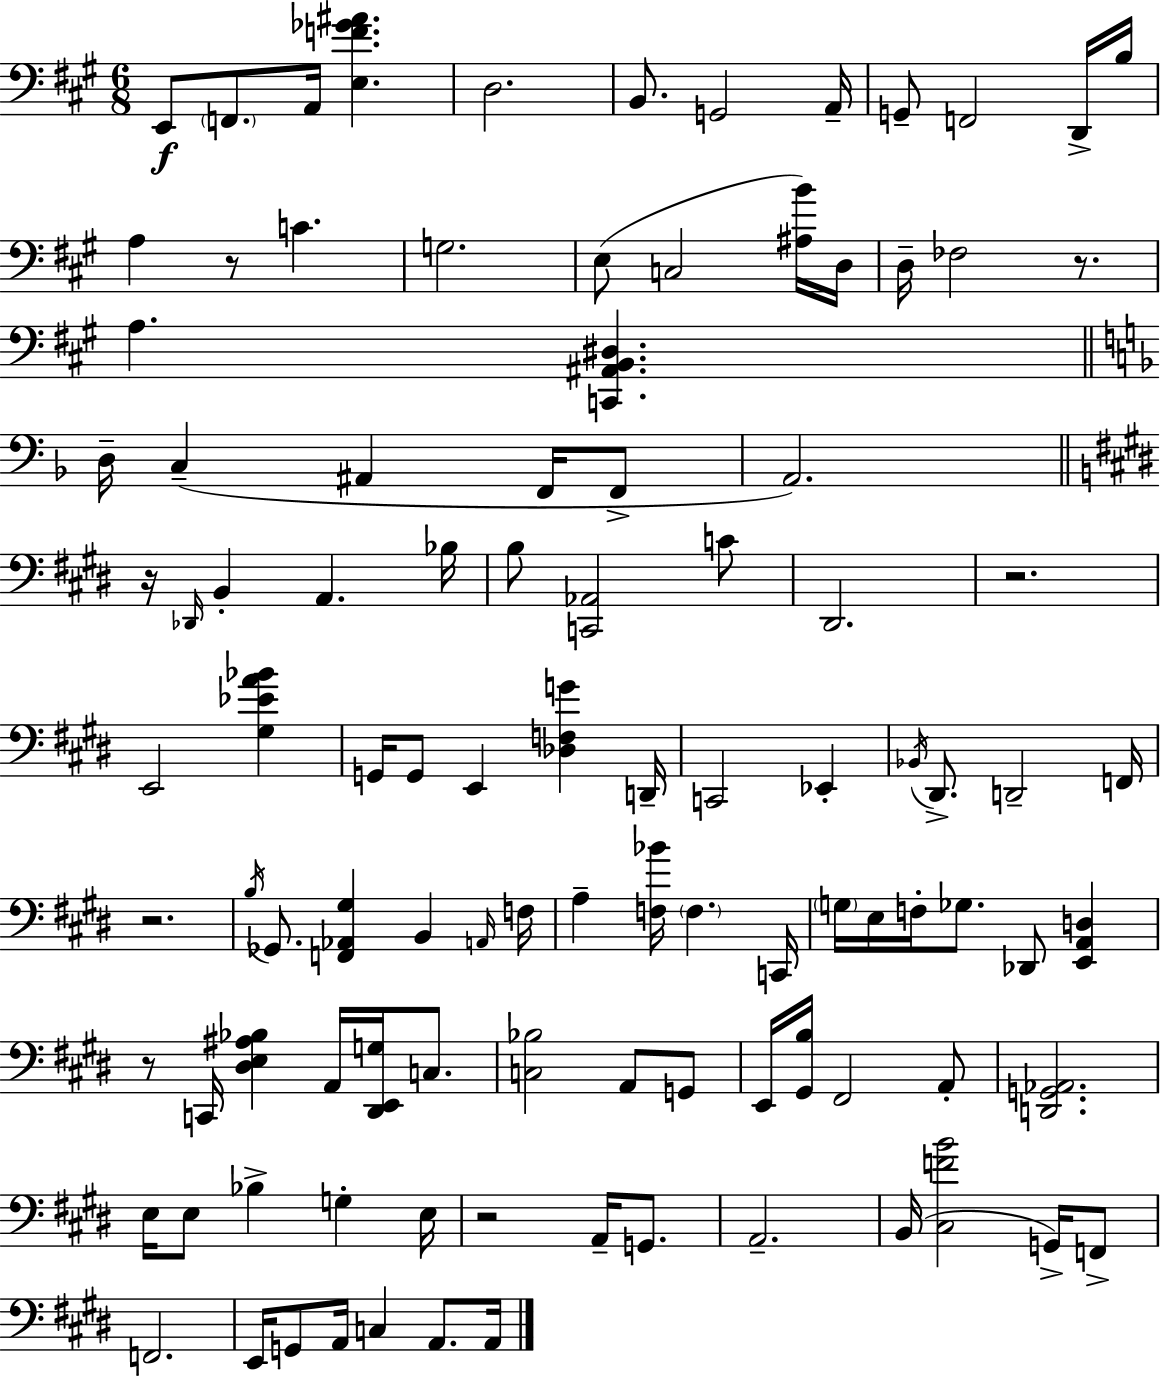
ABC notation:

X:1
T:
M:6/8
L:1/8
K:A clef=bass
!f!E,, =F,,3/2 A,,/2 [E,=F_G^A]3 | D,6 | B,,3/2 =G,,4 !tenuto!A,,/2 | !tenuto!=G,, =F,,4 !accent!D,,/2 B,/2 |
A,2 z =C3 | =G,6 | (E, =C,4 [^A,B]/2) D,/2 | !tenuto!D,/2 _F,4 z3/2 |
A,3 [=C,,^A,,B,,^D,]3 ||
K:Dm clef=bass
!tenuto!D,/2 (!tenuto!C,2 ^A,,2 F,,/2 !accent!F,, | A,,6) ||
K:E clef=bass
z/2 {_D,,/2} .B,,2 A,,3 _B,/2 | B, [=C,,_A,,]4 =C | D,,6 | z6 |
E,,4 [G,_EA_B]2 | =G,,/2 =G,, E,,2 [_D,=F,=G]2 !tenuto!=D,,/2 | =C,,4 ._E,,2 | {/_B,,/2} !accent!D,,3/2 !tenuto!=D,,4 =F,,/2 |
z6 | {/B,/2} _G,,3/2 [=F,,_A,,^G,]2 B,,2 {=A,,/2} =F,/2 | !tenuto!A,2 [=F,_B]/2 =F,3 =C,,/2 | =G,/2 E,/2 .=F,/2 _G,3/2 _D,, [E,,A,,=D,]2 |
z =C,,/2 [D,E,^A,_B,]2 =A,,/2 [D,,E,,=G,]/2 =C,3/2 | [=C,_B,]4 A,, =G,, | E,,/2 [G,,B,]/2 F,,4 .A,, | [=D,,=G,,_A,,]6 |
E,/2 E, !accent!_B,2 .=G,2 E,/2 | z4 !tenuto!A,,/2 =G,,3/2 | !tenuto!A,,6 | (B,,/2 [C,=FB]4 !accent!=G,,/2) !accent!=F,, |
=F,,6 | E,,/2 =G,, A,,/2 =C,2 A,,3/2 A,,/2 |]